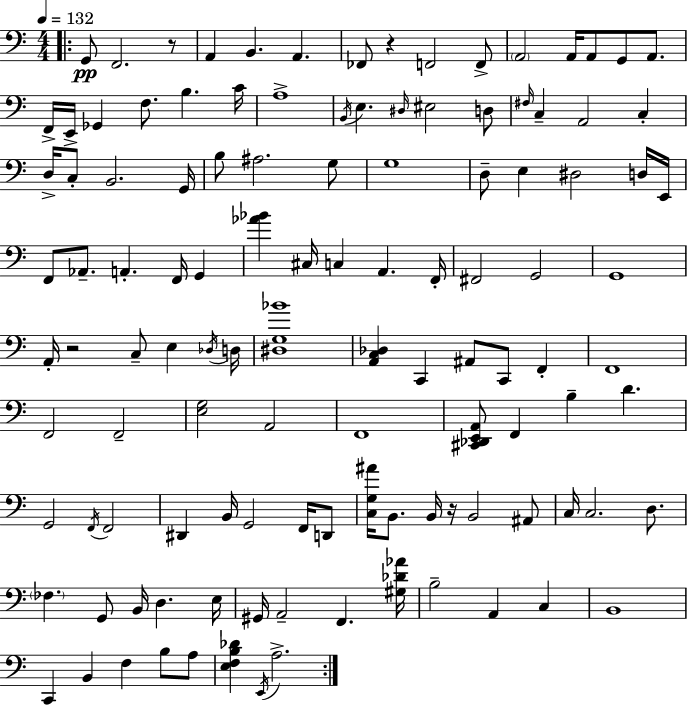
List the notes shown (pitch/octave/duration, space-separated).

G2/e F2/h. R/e A2/q B2/q. A2/q. Fb2/e R/q F2/h F2/e A2/h A2/s A2/e G2/e A2/e. F2/s E2/s Gb2/q F3/e. B3/q. C4/s A3/w {B2/s} E3/q. {D#3/s} E#3/h D3/e {F#3/s} C3/q A2/h C3/q D3/s C3/e B2/h. G2/s B3/e A#3/h. G3/e G3/w D3/e E3/q D#3/h D3/s E2/s F2/e Ab2/e. A2/q. F2/s G2/q [Ab4,Bb4]/q C#3/s C3/q A2/q. F2/s F#2/h G2/h G2/w A2/s R/h C3/e E3/q {Db3/s} D3/s [D#3,G3,Bb4]/w [A2,C3,Db3]/q C2/q A#2/e C2/e F2/q F2/w F2/h F2/h [E3,G3]/h A2/h F2/w [C#2,Db2,E2,A2]/e F2/q B3/q D4/q. G2/h {F2/s} F2/h D#2/q B2/s G2/h F2/s D2/e [C3,G3,A#4]/s B2/e. B2/s R/s B2/h A#2/e C3/s C3/h. D3/e. Fb3/q. G2/e B2/s D3/q. E3/s G#2/s A2/h F2/q. [G#3,Db4,Ab4]/s B3/h A2/q C3/q B2/w C2/q B2/q F3/q B3/e A3/e [E3,F3,B3,Db4]/q {E2/s} A3/h.